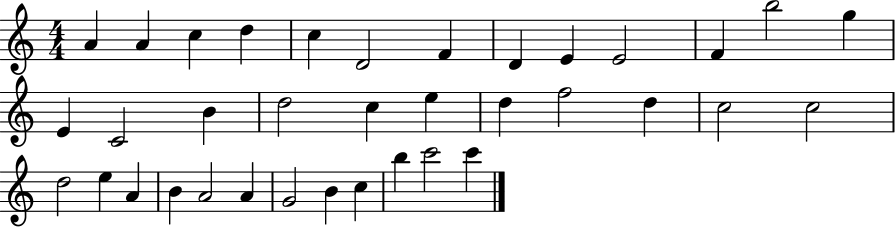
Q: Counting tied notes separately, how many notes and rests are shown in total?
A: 36